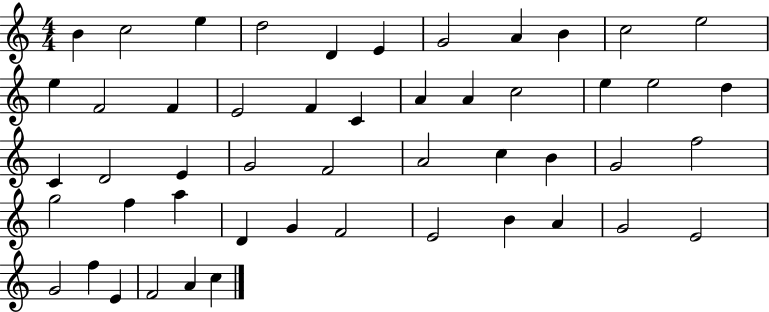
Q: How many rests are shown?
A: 0